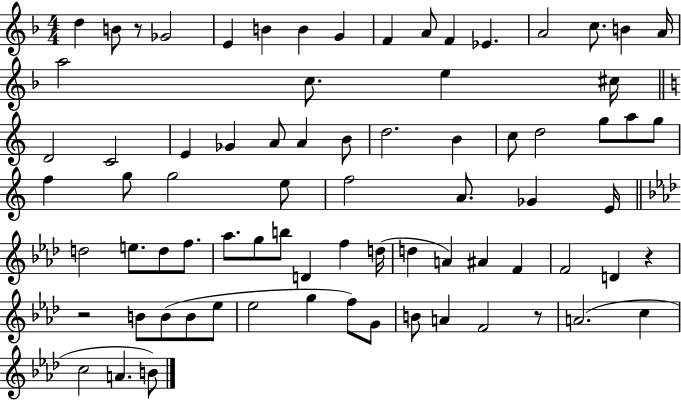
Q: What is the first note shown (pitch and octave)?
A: D5